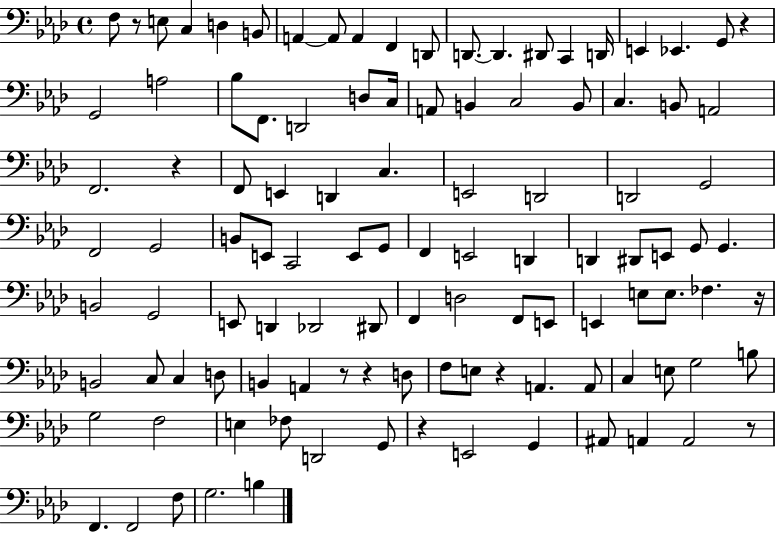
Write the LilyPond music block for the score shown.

{
  \clef bass
  \time 4/4
  \defaultTimeSignature
  \key aes \major
  f8 r8 e8 c4 d4 b,8 | a,4~ a,8 a,4 f,4 d,8 | d,8.~ d,4. dis,8 c,4 d,16 | e,4 ees,4. g,8 r4 | \break g,2 a2 | bes8 f,8. d,2 d8 c16 | a,8 b,4 c2 b,8 | c4. b,8 a,2 | \break f,2. r4 | f,8 e,4 d,4 c4. | e,2 d,2 | d,2 g,2 | \break f,2 g,2 | b,8 e,8 c,2 e,8 g,8 | f,4 e,2 d,4 | d,4 dis,8 e,8 g,8 g,4. | \break b,2 g,2 | e,8 d,4 des,2 dis,8 | f,4 d2 f,8 e,8 | e,4 e8 e8. fes4. r16 | \break b,2 c8 c4 d8 | b,4 a,4 r8 r4 d8 | f8 e8 r4 a,4. a,8 | c4 e8 g2 b8 | \break g2 f2 | e4 fes8 d,2 g,8 | r4 e,2 g,4 | ais,8 a,4 a,2 r8 | \break f,4. f,2 f8 | g2. b4 | \bar "|."
}